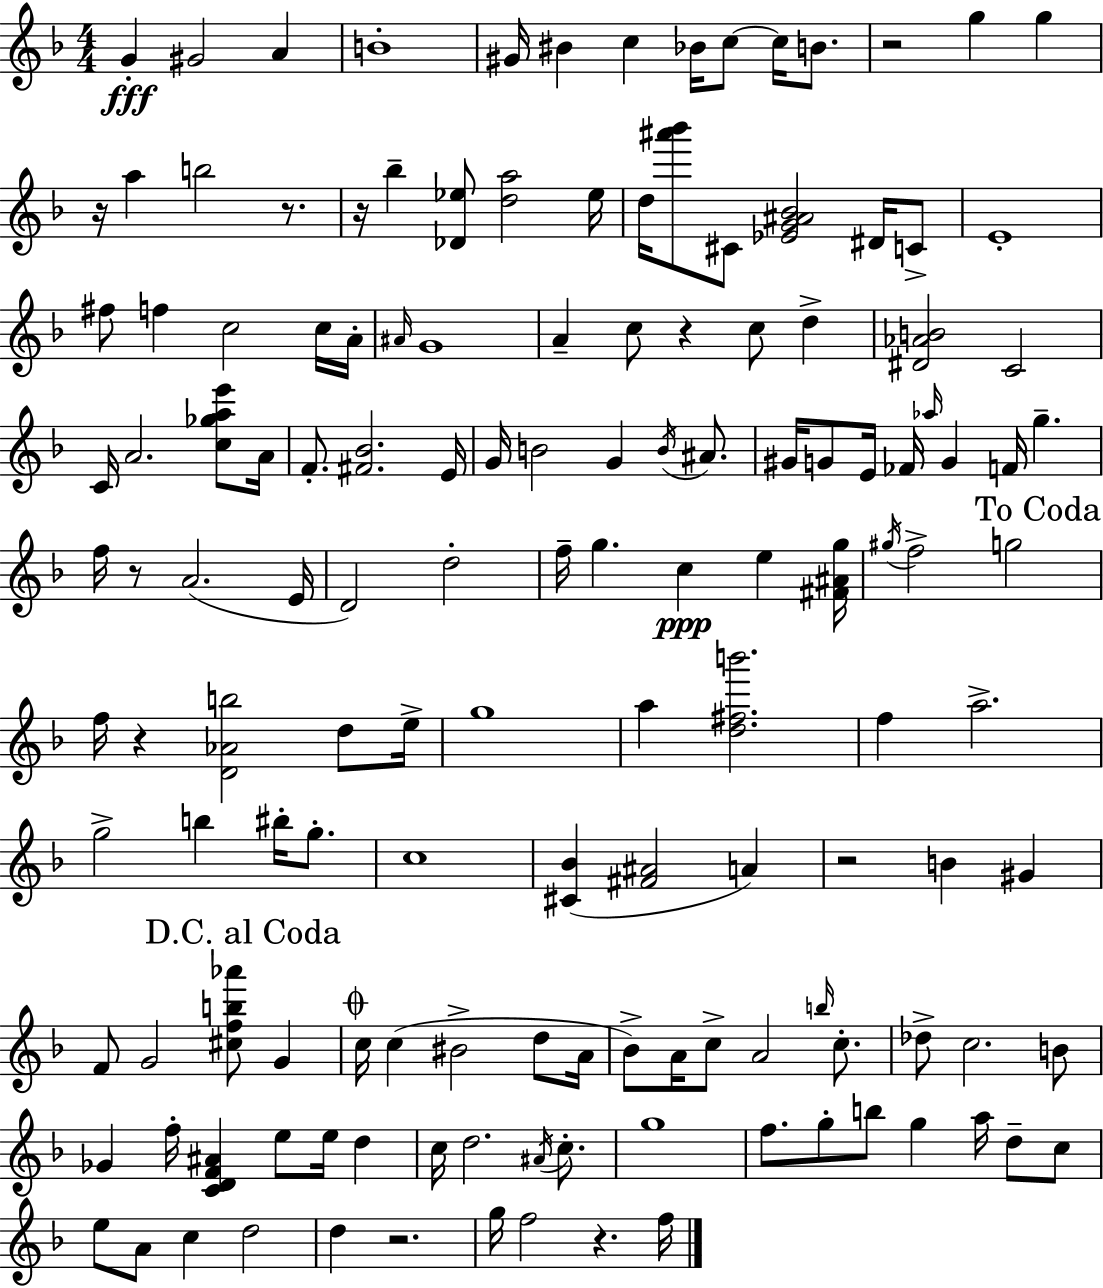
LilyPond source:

{
  \clef treble
  \numericTimeSignature
  \time 4/4
  \key f \major
  g'4-.\fff gis'2 a'4 | b'1-. | gis'16 bis'4 c''4 bes'16 c''8~ c''16 b'8. | r2 g''4 g''4 | \break r16 a''4 b''2 r8. | r16 bes''4-- <des' ees''>8 <d'' a''>2 ees''16 | d''16 <ais''' bes'''>8 cis'8 <ees' g' ais' bes'>2 dis'16 c'8-> | e'1-. | \break fis''8 f''4 c''2 c''16 a'16-. | \grace { ais'16 } g'1 | a'4-- c''8 r4 c''8 d''4-> | <dis' aes' b'>2 c'2 | \break c'16 a'2. <c'' ges'' a'' e'''>8 a'16 | f'8.-. <fis' bes'>2. e'16 | g'16 b'2 g'4 \acciaccatura { b'16 } ais'8. | gis'16 g'8 e'16 fes'16 \grace { aes''16 } g'4 f'16 g''4.-- | \break f''16 r8 a'2.( e'16 | d'2) d''2-. | f''16-- g''4. c''4\ppp e''4 <fis' ais' g''>16 | \acciaccatura { gis''16 } f''2-> g''2 | \break \once \override Score.RehearsalMark.break-visibility = #begin-of-line-invisible \once \override Score.RehearsalMark.self-alignment-X = #RIGHT \mark "To Coda" f''16 r4 <d' aes' b''>2 d''8 e''16-> | g''1 | a''4 <d'' fis'' b'''>2. | f''4 a''2.-> | \break g''2-> b''4 bis''16-. g''8.-. | c''1 | <cis' bes'>4( <fis' ais'>2 a'4) | r2 b'4 gis'4 | \break f'8 g'2 <cis'' f'' b'' aes'''>8 g'4 | \once \override Score.RehearsalMark.break-visibility = #begin-of-line-invisible \once \override Score.RehearsalMark.self-alignment-X = #RIGHT \mark "D.C. al Coda" <>^\markup { \musicglyph "scripts.coda" } c''16 c''4( bis'2-> d''8 a'16 | bes'8->) a'16 c''8-> a'2 \grace { b''16 } c''8.-. | des''8-> c''2. b'8 | \break ges'4 f''16-. <c' d' f' ais'>4 e''8 e''16 d''4 | c''16 d''2. \acciaccatura { ais'16 } c''8.-. | g''1 | f''8. g''8-. b''8 g''4 a''16 d''8-- c''8 | \break e''8 a'8 c''4 d''2 | d''4 r2. | g''16 f''2 r4. f''16 | \bar "|."
}